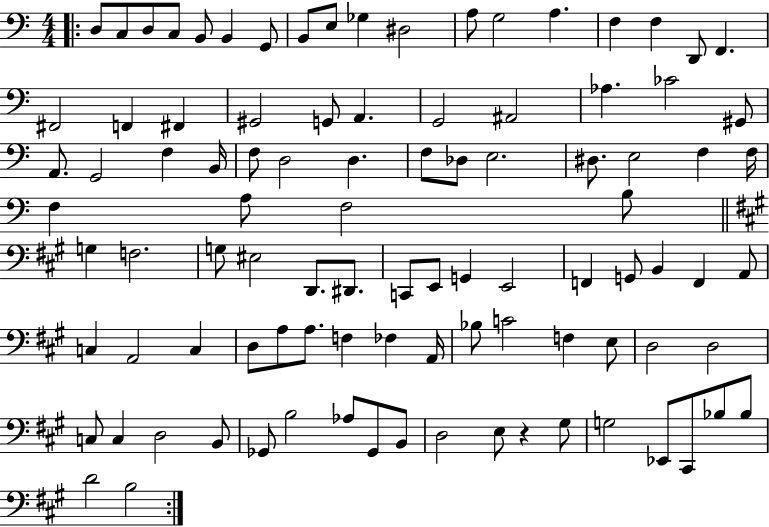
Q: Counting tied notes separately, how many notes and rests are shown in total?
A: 97